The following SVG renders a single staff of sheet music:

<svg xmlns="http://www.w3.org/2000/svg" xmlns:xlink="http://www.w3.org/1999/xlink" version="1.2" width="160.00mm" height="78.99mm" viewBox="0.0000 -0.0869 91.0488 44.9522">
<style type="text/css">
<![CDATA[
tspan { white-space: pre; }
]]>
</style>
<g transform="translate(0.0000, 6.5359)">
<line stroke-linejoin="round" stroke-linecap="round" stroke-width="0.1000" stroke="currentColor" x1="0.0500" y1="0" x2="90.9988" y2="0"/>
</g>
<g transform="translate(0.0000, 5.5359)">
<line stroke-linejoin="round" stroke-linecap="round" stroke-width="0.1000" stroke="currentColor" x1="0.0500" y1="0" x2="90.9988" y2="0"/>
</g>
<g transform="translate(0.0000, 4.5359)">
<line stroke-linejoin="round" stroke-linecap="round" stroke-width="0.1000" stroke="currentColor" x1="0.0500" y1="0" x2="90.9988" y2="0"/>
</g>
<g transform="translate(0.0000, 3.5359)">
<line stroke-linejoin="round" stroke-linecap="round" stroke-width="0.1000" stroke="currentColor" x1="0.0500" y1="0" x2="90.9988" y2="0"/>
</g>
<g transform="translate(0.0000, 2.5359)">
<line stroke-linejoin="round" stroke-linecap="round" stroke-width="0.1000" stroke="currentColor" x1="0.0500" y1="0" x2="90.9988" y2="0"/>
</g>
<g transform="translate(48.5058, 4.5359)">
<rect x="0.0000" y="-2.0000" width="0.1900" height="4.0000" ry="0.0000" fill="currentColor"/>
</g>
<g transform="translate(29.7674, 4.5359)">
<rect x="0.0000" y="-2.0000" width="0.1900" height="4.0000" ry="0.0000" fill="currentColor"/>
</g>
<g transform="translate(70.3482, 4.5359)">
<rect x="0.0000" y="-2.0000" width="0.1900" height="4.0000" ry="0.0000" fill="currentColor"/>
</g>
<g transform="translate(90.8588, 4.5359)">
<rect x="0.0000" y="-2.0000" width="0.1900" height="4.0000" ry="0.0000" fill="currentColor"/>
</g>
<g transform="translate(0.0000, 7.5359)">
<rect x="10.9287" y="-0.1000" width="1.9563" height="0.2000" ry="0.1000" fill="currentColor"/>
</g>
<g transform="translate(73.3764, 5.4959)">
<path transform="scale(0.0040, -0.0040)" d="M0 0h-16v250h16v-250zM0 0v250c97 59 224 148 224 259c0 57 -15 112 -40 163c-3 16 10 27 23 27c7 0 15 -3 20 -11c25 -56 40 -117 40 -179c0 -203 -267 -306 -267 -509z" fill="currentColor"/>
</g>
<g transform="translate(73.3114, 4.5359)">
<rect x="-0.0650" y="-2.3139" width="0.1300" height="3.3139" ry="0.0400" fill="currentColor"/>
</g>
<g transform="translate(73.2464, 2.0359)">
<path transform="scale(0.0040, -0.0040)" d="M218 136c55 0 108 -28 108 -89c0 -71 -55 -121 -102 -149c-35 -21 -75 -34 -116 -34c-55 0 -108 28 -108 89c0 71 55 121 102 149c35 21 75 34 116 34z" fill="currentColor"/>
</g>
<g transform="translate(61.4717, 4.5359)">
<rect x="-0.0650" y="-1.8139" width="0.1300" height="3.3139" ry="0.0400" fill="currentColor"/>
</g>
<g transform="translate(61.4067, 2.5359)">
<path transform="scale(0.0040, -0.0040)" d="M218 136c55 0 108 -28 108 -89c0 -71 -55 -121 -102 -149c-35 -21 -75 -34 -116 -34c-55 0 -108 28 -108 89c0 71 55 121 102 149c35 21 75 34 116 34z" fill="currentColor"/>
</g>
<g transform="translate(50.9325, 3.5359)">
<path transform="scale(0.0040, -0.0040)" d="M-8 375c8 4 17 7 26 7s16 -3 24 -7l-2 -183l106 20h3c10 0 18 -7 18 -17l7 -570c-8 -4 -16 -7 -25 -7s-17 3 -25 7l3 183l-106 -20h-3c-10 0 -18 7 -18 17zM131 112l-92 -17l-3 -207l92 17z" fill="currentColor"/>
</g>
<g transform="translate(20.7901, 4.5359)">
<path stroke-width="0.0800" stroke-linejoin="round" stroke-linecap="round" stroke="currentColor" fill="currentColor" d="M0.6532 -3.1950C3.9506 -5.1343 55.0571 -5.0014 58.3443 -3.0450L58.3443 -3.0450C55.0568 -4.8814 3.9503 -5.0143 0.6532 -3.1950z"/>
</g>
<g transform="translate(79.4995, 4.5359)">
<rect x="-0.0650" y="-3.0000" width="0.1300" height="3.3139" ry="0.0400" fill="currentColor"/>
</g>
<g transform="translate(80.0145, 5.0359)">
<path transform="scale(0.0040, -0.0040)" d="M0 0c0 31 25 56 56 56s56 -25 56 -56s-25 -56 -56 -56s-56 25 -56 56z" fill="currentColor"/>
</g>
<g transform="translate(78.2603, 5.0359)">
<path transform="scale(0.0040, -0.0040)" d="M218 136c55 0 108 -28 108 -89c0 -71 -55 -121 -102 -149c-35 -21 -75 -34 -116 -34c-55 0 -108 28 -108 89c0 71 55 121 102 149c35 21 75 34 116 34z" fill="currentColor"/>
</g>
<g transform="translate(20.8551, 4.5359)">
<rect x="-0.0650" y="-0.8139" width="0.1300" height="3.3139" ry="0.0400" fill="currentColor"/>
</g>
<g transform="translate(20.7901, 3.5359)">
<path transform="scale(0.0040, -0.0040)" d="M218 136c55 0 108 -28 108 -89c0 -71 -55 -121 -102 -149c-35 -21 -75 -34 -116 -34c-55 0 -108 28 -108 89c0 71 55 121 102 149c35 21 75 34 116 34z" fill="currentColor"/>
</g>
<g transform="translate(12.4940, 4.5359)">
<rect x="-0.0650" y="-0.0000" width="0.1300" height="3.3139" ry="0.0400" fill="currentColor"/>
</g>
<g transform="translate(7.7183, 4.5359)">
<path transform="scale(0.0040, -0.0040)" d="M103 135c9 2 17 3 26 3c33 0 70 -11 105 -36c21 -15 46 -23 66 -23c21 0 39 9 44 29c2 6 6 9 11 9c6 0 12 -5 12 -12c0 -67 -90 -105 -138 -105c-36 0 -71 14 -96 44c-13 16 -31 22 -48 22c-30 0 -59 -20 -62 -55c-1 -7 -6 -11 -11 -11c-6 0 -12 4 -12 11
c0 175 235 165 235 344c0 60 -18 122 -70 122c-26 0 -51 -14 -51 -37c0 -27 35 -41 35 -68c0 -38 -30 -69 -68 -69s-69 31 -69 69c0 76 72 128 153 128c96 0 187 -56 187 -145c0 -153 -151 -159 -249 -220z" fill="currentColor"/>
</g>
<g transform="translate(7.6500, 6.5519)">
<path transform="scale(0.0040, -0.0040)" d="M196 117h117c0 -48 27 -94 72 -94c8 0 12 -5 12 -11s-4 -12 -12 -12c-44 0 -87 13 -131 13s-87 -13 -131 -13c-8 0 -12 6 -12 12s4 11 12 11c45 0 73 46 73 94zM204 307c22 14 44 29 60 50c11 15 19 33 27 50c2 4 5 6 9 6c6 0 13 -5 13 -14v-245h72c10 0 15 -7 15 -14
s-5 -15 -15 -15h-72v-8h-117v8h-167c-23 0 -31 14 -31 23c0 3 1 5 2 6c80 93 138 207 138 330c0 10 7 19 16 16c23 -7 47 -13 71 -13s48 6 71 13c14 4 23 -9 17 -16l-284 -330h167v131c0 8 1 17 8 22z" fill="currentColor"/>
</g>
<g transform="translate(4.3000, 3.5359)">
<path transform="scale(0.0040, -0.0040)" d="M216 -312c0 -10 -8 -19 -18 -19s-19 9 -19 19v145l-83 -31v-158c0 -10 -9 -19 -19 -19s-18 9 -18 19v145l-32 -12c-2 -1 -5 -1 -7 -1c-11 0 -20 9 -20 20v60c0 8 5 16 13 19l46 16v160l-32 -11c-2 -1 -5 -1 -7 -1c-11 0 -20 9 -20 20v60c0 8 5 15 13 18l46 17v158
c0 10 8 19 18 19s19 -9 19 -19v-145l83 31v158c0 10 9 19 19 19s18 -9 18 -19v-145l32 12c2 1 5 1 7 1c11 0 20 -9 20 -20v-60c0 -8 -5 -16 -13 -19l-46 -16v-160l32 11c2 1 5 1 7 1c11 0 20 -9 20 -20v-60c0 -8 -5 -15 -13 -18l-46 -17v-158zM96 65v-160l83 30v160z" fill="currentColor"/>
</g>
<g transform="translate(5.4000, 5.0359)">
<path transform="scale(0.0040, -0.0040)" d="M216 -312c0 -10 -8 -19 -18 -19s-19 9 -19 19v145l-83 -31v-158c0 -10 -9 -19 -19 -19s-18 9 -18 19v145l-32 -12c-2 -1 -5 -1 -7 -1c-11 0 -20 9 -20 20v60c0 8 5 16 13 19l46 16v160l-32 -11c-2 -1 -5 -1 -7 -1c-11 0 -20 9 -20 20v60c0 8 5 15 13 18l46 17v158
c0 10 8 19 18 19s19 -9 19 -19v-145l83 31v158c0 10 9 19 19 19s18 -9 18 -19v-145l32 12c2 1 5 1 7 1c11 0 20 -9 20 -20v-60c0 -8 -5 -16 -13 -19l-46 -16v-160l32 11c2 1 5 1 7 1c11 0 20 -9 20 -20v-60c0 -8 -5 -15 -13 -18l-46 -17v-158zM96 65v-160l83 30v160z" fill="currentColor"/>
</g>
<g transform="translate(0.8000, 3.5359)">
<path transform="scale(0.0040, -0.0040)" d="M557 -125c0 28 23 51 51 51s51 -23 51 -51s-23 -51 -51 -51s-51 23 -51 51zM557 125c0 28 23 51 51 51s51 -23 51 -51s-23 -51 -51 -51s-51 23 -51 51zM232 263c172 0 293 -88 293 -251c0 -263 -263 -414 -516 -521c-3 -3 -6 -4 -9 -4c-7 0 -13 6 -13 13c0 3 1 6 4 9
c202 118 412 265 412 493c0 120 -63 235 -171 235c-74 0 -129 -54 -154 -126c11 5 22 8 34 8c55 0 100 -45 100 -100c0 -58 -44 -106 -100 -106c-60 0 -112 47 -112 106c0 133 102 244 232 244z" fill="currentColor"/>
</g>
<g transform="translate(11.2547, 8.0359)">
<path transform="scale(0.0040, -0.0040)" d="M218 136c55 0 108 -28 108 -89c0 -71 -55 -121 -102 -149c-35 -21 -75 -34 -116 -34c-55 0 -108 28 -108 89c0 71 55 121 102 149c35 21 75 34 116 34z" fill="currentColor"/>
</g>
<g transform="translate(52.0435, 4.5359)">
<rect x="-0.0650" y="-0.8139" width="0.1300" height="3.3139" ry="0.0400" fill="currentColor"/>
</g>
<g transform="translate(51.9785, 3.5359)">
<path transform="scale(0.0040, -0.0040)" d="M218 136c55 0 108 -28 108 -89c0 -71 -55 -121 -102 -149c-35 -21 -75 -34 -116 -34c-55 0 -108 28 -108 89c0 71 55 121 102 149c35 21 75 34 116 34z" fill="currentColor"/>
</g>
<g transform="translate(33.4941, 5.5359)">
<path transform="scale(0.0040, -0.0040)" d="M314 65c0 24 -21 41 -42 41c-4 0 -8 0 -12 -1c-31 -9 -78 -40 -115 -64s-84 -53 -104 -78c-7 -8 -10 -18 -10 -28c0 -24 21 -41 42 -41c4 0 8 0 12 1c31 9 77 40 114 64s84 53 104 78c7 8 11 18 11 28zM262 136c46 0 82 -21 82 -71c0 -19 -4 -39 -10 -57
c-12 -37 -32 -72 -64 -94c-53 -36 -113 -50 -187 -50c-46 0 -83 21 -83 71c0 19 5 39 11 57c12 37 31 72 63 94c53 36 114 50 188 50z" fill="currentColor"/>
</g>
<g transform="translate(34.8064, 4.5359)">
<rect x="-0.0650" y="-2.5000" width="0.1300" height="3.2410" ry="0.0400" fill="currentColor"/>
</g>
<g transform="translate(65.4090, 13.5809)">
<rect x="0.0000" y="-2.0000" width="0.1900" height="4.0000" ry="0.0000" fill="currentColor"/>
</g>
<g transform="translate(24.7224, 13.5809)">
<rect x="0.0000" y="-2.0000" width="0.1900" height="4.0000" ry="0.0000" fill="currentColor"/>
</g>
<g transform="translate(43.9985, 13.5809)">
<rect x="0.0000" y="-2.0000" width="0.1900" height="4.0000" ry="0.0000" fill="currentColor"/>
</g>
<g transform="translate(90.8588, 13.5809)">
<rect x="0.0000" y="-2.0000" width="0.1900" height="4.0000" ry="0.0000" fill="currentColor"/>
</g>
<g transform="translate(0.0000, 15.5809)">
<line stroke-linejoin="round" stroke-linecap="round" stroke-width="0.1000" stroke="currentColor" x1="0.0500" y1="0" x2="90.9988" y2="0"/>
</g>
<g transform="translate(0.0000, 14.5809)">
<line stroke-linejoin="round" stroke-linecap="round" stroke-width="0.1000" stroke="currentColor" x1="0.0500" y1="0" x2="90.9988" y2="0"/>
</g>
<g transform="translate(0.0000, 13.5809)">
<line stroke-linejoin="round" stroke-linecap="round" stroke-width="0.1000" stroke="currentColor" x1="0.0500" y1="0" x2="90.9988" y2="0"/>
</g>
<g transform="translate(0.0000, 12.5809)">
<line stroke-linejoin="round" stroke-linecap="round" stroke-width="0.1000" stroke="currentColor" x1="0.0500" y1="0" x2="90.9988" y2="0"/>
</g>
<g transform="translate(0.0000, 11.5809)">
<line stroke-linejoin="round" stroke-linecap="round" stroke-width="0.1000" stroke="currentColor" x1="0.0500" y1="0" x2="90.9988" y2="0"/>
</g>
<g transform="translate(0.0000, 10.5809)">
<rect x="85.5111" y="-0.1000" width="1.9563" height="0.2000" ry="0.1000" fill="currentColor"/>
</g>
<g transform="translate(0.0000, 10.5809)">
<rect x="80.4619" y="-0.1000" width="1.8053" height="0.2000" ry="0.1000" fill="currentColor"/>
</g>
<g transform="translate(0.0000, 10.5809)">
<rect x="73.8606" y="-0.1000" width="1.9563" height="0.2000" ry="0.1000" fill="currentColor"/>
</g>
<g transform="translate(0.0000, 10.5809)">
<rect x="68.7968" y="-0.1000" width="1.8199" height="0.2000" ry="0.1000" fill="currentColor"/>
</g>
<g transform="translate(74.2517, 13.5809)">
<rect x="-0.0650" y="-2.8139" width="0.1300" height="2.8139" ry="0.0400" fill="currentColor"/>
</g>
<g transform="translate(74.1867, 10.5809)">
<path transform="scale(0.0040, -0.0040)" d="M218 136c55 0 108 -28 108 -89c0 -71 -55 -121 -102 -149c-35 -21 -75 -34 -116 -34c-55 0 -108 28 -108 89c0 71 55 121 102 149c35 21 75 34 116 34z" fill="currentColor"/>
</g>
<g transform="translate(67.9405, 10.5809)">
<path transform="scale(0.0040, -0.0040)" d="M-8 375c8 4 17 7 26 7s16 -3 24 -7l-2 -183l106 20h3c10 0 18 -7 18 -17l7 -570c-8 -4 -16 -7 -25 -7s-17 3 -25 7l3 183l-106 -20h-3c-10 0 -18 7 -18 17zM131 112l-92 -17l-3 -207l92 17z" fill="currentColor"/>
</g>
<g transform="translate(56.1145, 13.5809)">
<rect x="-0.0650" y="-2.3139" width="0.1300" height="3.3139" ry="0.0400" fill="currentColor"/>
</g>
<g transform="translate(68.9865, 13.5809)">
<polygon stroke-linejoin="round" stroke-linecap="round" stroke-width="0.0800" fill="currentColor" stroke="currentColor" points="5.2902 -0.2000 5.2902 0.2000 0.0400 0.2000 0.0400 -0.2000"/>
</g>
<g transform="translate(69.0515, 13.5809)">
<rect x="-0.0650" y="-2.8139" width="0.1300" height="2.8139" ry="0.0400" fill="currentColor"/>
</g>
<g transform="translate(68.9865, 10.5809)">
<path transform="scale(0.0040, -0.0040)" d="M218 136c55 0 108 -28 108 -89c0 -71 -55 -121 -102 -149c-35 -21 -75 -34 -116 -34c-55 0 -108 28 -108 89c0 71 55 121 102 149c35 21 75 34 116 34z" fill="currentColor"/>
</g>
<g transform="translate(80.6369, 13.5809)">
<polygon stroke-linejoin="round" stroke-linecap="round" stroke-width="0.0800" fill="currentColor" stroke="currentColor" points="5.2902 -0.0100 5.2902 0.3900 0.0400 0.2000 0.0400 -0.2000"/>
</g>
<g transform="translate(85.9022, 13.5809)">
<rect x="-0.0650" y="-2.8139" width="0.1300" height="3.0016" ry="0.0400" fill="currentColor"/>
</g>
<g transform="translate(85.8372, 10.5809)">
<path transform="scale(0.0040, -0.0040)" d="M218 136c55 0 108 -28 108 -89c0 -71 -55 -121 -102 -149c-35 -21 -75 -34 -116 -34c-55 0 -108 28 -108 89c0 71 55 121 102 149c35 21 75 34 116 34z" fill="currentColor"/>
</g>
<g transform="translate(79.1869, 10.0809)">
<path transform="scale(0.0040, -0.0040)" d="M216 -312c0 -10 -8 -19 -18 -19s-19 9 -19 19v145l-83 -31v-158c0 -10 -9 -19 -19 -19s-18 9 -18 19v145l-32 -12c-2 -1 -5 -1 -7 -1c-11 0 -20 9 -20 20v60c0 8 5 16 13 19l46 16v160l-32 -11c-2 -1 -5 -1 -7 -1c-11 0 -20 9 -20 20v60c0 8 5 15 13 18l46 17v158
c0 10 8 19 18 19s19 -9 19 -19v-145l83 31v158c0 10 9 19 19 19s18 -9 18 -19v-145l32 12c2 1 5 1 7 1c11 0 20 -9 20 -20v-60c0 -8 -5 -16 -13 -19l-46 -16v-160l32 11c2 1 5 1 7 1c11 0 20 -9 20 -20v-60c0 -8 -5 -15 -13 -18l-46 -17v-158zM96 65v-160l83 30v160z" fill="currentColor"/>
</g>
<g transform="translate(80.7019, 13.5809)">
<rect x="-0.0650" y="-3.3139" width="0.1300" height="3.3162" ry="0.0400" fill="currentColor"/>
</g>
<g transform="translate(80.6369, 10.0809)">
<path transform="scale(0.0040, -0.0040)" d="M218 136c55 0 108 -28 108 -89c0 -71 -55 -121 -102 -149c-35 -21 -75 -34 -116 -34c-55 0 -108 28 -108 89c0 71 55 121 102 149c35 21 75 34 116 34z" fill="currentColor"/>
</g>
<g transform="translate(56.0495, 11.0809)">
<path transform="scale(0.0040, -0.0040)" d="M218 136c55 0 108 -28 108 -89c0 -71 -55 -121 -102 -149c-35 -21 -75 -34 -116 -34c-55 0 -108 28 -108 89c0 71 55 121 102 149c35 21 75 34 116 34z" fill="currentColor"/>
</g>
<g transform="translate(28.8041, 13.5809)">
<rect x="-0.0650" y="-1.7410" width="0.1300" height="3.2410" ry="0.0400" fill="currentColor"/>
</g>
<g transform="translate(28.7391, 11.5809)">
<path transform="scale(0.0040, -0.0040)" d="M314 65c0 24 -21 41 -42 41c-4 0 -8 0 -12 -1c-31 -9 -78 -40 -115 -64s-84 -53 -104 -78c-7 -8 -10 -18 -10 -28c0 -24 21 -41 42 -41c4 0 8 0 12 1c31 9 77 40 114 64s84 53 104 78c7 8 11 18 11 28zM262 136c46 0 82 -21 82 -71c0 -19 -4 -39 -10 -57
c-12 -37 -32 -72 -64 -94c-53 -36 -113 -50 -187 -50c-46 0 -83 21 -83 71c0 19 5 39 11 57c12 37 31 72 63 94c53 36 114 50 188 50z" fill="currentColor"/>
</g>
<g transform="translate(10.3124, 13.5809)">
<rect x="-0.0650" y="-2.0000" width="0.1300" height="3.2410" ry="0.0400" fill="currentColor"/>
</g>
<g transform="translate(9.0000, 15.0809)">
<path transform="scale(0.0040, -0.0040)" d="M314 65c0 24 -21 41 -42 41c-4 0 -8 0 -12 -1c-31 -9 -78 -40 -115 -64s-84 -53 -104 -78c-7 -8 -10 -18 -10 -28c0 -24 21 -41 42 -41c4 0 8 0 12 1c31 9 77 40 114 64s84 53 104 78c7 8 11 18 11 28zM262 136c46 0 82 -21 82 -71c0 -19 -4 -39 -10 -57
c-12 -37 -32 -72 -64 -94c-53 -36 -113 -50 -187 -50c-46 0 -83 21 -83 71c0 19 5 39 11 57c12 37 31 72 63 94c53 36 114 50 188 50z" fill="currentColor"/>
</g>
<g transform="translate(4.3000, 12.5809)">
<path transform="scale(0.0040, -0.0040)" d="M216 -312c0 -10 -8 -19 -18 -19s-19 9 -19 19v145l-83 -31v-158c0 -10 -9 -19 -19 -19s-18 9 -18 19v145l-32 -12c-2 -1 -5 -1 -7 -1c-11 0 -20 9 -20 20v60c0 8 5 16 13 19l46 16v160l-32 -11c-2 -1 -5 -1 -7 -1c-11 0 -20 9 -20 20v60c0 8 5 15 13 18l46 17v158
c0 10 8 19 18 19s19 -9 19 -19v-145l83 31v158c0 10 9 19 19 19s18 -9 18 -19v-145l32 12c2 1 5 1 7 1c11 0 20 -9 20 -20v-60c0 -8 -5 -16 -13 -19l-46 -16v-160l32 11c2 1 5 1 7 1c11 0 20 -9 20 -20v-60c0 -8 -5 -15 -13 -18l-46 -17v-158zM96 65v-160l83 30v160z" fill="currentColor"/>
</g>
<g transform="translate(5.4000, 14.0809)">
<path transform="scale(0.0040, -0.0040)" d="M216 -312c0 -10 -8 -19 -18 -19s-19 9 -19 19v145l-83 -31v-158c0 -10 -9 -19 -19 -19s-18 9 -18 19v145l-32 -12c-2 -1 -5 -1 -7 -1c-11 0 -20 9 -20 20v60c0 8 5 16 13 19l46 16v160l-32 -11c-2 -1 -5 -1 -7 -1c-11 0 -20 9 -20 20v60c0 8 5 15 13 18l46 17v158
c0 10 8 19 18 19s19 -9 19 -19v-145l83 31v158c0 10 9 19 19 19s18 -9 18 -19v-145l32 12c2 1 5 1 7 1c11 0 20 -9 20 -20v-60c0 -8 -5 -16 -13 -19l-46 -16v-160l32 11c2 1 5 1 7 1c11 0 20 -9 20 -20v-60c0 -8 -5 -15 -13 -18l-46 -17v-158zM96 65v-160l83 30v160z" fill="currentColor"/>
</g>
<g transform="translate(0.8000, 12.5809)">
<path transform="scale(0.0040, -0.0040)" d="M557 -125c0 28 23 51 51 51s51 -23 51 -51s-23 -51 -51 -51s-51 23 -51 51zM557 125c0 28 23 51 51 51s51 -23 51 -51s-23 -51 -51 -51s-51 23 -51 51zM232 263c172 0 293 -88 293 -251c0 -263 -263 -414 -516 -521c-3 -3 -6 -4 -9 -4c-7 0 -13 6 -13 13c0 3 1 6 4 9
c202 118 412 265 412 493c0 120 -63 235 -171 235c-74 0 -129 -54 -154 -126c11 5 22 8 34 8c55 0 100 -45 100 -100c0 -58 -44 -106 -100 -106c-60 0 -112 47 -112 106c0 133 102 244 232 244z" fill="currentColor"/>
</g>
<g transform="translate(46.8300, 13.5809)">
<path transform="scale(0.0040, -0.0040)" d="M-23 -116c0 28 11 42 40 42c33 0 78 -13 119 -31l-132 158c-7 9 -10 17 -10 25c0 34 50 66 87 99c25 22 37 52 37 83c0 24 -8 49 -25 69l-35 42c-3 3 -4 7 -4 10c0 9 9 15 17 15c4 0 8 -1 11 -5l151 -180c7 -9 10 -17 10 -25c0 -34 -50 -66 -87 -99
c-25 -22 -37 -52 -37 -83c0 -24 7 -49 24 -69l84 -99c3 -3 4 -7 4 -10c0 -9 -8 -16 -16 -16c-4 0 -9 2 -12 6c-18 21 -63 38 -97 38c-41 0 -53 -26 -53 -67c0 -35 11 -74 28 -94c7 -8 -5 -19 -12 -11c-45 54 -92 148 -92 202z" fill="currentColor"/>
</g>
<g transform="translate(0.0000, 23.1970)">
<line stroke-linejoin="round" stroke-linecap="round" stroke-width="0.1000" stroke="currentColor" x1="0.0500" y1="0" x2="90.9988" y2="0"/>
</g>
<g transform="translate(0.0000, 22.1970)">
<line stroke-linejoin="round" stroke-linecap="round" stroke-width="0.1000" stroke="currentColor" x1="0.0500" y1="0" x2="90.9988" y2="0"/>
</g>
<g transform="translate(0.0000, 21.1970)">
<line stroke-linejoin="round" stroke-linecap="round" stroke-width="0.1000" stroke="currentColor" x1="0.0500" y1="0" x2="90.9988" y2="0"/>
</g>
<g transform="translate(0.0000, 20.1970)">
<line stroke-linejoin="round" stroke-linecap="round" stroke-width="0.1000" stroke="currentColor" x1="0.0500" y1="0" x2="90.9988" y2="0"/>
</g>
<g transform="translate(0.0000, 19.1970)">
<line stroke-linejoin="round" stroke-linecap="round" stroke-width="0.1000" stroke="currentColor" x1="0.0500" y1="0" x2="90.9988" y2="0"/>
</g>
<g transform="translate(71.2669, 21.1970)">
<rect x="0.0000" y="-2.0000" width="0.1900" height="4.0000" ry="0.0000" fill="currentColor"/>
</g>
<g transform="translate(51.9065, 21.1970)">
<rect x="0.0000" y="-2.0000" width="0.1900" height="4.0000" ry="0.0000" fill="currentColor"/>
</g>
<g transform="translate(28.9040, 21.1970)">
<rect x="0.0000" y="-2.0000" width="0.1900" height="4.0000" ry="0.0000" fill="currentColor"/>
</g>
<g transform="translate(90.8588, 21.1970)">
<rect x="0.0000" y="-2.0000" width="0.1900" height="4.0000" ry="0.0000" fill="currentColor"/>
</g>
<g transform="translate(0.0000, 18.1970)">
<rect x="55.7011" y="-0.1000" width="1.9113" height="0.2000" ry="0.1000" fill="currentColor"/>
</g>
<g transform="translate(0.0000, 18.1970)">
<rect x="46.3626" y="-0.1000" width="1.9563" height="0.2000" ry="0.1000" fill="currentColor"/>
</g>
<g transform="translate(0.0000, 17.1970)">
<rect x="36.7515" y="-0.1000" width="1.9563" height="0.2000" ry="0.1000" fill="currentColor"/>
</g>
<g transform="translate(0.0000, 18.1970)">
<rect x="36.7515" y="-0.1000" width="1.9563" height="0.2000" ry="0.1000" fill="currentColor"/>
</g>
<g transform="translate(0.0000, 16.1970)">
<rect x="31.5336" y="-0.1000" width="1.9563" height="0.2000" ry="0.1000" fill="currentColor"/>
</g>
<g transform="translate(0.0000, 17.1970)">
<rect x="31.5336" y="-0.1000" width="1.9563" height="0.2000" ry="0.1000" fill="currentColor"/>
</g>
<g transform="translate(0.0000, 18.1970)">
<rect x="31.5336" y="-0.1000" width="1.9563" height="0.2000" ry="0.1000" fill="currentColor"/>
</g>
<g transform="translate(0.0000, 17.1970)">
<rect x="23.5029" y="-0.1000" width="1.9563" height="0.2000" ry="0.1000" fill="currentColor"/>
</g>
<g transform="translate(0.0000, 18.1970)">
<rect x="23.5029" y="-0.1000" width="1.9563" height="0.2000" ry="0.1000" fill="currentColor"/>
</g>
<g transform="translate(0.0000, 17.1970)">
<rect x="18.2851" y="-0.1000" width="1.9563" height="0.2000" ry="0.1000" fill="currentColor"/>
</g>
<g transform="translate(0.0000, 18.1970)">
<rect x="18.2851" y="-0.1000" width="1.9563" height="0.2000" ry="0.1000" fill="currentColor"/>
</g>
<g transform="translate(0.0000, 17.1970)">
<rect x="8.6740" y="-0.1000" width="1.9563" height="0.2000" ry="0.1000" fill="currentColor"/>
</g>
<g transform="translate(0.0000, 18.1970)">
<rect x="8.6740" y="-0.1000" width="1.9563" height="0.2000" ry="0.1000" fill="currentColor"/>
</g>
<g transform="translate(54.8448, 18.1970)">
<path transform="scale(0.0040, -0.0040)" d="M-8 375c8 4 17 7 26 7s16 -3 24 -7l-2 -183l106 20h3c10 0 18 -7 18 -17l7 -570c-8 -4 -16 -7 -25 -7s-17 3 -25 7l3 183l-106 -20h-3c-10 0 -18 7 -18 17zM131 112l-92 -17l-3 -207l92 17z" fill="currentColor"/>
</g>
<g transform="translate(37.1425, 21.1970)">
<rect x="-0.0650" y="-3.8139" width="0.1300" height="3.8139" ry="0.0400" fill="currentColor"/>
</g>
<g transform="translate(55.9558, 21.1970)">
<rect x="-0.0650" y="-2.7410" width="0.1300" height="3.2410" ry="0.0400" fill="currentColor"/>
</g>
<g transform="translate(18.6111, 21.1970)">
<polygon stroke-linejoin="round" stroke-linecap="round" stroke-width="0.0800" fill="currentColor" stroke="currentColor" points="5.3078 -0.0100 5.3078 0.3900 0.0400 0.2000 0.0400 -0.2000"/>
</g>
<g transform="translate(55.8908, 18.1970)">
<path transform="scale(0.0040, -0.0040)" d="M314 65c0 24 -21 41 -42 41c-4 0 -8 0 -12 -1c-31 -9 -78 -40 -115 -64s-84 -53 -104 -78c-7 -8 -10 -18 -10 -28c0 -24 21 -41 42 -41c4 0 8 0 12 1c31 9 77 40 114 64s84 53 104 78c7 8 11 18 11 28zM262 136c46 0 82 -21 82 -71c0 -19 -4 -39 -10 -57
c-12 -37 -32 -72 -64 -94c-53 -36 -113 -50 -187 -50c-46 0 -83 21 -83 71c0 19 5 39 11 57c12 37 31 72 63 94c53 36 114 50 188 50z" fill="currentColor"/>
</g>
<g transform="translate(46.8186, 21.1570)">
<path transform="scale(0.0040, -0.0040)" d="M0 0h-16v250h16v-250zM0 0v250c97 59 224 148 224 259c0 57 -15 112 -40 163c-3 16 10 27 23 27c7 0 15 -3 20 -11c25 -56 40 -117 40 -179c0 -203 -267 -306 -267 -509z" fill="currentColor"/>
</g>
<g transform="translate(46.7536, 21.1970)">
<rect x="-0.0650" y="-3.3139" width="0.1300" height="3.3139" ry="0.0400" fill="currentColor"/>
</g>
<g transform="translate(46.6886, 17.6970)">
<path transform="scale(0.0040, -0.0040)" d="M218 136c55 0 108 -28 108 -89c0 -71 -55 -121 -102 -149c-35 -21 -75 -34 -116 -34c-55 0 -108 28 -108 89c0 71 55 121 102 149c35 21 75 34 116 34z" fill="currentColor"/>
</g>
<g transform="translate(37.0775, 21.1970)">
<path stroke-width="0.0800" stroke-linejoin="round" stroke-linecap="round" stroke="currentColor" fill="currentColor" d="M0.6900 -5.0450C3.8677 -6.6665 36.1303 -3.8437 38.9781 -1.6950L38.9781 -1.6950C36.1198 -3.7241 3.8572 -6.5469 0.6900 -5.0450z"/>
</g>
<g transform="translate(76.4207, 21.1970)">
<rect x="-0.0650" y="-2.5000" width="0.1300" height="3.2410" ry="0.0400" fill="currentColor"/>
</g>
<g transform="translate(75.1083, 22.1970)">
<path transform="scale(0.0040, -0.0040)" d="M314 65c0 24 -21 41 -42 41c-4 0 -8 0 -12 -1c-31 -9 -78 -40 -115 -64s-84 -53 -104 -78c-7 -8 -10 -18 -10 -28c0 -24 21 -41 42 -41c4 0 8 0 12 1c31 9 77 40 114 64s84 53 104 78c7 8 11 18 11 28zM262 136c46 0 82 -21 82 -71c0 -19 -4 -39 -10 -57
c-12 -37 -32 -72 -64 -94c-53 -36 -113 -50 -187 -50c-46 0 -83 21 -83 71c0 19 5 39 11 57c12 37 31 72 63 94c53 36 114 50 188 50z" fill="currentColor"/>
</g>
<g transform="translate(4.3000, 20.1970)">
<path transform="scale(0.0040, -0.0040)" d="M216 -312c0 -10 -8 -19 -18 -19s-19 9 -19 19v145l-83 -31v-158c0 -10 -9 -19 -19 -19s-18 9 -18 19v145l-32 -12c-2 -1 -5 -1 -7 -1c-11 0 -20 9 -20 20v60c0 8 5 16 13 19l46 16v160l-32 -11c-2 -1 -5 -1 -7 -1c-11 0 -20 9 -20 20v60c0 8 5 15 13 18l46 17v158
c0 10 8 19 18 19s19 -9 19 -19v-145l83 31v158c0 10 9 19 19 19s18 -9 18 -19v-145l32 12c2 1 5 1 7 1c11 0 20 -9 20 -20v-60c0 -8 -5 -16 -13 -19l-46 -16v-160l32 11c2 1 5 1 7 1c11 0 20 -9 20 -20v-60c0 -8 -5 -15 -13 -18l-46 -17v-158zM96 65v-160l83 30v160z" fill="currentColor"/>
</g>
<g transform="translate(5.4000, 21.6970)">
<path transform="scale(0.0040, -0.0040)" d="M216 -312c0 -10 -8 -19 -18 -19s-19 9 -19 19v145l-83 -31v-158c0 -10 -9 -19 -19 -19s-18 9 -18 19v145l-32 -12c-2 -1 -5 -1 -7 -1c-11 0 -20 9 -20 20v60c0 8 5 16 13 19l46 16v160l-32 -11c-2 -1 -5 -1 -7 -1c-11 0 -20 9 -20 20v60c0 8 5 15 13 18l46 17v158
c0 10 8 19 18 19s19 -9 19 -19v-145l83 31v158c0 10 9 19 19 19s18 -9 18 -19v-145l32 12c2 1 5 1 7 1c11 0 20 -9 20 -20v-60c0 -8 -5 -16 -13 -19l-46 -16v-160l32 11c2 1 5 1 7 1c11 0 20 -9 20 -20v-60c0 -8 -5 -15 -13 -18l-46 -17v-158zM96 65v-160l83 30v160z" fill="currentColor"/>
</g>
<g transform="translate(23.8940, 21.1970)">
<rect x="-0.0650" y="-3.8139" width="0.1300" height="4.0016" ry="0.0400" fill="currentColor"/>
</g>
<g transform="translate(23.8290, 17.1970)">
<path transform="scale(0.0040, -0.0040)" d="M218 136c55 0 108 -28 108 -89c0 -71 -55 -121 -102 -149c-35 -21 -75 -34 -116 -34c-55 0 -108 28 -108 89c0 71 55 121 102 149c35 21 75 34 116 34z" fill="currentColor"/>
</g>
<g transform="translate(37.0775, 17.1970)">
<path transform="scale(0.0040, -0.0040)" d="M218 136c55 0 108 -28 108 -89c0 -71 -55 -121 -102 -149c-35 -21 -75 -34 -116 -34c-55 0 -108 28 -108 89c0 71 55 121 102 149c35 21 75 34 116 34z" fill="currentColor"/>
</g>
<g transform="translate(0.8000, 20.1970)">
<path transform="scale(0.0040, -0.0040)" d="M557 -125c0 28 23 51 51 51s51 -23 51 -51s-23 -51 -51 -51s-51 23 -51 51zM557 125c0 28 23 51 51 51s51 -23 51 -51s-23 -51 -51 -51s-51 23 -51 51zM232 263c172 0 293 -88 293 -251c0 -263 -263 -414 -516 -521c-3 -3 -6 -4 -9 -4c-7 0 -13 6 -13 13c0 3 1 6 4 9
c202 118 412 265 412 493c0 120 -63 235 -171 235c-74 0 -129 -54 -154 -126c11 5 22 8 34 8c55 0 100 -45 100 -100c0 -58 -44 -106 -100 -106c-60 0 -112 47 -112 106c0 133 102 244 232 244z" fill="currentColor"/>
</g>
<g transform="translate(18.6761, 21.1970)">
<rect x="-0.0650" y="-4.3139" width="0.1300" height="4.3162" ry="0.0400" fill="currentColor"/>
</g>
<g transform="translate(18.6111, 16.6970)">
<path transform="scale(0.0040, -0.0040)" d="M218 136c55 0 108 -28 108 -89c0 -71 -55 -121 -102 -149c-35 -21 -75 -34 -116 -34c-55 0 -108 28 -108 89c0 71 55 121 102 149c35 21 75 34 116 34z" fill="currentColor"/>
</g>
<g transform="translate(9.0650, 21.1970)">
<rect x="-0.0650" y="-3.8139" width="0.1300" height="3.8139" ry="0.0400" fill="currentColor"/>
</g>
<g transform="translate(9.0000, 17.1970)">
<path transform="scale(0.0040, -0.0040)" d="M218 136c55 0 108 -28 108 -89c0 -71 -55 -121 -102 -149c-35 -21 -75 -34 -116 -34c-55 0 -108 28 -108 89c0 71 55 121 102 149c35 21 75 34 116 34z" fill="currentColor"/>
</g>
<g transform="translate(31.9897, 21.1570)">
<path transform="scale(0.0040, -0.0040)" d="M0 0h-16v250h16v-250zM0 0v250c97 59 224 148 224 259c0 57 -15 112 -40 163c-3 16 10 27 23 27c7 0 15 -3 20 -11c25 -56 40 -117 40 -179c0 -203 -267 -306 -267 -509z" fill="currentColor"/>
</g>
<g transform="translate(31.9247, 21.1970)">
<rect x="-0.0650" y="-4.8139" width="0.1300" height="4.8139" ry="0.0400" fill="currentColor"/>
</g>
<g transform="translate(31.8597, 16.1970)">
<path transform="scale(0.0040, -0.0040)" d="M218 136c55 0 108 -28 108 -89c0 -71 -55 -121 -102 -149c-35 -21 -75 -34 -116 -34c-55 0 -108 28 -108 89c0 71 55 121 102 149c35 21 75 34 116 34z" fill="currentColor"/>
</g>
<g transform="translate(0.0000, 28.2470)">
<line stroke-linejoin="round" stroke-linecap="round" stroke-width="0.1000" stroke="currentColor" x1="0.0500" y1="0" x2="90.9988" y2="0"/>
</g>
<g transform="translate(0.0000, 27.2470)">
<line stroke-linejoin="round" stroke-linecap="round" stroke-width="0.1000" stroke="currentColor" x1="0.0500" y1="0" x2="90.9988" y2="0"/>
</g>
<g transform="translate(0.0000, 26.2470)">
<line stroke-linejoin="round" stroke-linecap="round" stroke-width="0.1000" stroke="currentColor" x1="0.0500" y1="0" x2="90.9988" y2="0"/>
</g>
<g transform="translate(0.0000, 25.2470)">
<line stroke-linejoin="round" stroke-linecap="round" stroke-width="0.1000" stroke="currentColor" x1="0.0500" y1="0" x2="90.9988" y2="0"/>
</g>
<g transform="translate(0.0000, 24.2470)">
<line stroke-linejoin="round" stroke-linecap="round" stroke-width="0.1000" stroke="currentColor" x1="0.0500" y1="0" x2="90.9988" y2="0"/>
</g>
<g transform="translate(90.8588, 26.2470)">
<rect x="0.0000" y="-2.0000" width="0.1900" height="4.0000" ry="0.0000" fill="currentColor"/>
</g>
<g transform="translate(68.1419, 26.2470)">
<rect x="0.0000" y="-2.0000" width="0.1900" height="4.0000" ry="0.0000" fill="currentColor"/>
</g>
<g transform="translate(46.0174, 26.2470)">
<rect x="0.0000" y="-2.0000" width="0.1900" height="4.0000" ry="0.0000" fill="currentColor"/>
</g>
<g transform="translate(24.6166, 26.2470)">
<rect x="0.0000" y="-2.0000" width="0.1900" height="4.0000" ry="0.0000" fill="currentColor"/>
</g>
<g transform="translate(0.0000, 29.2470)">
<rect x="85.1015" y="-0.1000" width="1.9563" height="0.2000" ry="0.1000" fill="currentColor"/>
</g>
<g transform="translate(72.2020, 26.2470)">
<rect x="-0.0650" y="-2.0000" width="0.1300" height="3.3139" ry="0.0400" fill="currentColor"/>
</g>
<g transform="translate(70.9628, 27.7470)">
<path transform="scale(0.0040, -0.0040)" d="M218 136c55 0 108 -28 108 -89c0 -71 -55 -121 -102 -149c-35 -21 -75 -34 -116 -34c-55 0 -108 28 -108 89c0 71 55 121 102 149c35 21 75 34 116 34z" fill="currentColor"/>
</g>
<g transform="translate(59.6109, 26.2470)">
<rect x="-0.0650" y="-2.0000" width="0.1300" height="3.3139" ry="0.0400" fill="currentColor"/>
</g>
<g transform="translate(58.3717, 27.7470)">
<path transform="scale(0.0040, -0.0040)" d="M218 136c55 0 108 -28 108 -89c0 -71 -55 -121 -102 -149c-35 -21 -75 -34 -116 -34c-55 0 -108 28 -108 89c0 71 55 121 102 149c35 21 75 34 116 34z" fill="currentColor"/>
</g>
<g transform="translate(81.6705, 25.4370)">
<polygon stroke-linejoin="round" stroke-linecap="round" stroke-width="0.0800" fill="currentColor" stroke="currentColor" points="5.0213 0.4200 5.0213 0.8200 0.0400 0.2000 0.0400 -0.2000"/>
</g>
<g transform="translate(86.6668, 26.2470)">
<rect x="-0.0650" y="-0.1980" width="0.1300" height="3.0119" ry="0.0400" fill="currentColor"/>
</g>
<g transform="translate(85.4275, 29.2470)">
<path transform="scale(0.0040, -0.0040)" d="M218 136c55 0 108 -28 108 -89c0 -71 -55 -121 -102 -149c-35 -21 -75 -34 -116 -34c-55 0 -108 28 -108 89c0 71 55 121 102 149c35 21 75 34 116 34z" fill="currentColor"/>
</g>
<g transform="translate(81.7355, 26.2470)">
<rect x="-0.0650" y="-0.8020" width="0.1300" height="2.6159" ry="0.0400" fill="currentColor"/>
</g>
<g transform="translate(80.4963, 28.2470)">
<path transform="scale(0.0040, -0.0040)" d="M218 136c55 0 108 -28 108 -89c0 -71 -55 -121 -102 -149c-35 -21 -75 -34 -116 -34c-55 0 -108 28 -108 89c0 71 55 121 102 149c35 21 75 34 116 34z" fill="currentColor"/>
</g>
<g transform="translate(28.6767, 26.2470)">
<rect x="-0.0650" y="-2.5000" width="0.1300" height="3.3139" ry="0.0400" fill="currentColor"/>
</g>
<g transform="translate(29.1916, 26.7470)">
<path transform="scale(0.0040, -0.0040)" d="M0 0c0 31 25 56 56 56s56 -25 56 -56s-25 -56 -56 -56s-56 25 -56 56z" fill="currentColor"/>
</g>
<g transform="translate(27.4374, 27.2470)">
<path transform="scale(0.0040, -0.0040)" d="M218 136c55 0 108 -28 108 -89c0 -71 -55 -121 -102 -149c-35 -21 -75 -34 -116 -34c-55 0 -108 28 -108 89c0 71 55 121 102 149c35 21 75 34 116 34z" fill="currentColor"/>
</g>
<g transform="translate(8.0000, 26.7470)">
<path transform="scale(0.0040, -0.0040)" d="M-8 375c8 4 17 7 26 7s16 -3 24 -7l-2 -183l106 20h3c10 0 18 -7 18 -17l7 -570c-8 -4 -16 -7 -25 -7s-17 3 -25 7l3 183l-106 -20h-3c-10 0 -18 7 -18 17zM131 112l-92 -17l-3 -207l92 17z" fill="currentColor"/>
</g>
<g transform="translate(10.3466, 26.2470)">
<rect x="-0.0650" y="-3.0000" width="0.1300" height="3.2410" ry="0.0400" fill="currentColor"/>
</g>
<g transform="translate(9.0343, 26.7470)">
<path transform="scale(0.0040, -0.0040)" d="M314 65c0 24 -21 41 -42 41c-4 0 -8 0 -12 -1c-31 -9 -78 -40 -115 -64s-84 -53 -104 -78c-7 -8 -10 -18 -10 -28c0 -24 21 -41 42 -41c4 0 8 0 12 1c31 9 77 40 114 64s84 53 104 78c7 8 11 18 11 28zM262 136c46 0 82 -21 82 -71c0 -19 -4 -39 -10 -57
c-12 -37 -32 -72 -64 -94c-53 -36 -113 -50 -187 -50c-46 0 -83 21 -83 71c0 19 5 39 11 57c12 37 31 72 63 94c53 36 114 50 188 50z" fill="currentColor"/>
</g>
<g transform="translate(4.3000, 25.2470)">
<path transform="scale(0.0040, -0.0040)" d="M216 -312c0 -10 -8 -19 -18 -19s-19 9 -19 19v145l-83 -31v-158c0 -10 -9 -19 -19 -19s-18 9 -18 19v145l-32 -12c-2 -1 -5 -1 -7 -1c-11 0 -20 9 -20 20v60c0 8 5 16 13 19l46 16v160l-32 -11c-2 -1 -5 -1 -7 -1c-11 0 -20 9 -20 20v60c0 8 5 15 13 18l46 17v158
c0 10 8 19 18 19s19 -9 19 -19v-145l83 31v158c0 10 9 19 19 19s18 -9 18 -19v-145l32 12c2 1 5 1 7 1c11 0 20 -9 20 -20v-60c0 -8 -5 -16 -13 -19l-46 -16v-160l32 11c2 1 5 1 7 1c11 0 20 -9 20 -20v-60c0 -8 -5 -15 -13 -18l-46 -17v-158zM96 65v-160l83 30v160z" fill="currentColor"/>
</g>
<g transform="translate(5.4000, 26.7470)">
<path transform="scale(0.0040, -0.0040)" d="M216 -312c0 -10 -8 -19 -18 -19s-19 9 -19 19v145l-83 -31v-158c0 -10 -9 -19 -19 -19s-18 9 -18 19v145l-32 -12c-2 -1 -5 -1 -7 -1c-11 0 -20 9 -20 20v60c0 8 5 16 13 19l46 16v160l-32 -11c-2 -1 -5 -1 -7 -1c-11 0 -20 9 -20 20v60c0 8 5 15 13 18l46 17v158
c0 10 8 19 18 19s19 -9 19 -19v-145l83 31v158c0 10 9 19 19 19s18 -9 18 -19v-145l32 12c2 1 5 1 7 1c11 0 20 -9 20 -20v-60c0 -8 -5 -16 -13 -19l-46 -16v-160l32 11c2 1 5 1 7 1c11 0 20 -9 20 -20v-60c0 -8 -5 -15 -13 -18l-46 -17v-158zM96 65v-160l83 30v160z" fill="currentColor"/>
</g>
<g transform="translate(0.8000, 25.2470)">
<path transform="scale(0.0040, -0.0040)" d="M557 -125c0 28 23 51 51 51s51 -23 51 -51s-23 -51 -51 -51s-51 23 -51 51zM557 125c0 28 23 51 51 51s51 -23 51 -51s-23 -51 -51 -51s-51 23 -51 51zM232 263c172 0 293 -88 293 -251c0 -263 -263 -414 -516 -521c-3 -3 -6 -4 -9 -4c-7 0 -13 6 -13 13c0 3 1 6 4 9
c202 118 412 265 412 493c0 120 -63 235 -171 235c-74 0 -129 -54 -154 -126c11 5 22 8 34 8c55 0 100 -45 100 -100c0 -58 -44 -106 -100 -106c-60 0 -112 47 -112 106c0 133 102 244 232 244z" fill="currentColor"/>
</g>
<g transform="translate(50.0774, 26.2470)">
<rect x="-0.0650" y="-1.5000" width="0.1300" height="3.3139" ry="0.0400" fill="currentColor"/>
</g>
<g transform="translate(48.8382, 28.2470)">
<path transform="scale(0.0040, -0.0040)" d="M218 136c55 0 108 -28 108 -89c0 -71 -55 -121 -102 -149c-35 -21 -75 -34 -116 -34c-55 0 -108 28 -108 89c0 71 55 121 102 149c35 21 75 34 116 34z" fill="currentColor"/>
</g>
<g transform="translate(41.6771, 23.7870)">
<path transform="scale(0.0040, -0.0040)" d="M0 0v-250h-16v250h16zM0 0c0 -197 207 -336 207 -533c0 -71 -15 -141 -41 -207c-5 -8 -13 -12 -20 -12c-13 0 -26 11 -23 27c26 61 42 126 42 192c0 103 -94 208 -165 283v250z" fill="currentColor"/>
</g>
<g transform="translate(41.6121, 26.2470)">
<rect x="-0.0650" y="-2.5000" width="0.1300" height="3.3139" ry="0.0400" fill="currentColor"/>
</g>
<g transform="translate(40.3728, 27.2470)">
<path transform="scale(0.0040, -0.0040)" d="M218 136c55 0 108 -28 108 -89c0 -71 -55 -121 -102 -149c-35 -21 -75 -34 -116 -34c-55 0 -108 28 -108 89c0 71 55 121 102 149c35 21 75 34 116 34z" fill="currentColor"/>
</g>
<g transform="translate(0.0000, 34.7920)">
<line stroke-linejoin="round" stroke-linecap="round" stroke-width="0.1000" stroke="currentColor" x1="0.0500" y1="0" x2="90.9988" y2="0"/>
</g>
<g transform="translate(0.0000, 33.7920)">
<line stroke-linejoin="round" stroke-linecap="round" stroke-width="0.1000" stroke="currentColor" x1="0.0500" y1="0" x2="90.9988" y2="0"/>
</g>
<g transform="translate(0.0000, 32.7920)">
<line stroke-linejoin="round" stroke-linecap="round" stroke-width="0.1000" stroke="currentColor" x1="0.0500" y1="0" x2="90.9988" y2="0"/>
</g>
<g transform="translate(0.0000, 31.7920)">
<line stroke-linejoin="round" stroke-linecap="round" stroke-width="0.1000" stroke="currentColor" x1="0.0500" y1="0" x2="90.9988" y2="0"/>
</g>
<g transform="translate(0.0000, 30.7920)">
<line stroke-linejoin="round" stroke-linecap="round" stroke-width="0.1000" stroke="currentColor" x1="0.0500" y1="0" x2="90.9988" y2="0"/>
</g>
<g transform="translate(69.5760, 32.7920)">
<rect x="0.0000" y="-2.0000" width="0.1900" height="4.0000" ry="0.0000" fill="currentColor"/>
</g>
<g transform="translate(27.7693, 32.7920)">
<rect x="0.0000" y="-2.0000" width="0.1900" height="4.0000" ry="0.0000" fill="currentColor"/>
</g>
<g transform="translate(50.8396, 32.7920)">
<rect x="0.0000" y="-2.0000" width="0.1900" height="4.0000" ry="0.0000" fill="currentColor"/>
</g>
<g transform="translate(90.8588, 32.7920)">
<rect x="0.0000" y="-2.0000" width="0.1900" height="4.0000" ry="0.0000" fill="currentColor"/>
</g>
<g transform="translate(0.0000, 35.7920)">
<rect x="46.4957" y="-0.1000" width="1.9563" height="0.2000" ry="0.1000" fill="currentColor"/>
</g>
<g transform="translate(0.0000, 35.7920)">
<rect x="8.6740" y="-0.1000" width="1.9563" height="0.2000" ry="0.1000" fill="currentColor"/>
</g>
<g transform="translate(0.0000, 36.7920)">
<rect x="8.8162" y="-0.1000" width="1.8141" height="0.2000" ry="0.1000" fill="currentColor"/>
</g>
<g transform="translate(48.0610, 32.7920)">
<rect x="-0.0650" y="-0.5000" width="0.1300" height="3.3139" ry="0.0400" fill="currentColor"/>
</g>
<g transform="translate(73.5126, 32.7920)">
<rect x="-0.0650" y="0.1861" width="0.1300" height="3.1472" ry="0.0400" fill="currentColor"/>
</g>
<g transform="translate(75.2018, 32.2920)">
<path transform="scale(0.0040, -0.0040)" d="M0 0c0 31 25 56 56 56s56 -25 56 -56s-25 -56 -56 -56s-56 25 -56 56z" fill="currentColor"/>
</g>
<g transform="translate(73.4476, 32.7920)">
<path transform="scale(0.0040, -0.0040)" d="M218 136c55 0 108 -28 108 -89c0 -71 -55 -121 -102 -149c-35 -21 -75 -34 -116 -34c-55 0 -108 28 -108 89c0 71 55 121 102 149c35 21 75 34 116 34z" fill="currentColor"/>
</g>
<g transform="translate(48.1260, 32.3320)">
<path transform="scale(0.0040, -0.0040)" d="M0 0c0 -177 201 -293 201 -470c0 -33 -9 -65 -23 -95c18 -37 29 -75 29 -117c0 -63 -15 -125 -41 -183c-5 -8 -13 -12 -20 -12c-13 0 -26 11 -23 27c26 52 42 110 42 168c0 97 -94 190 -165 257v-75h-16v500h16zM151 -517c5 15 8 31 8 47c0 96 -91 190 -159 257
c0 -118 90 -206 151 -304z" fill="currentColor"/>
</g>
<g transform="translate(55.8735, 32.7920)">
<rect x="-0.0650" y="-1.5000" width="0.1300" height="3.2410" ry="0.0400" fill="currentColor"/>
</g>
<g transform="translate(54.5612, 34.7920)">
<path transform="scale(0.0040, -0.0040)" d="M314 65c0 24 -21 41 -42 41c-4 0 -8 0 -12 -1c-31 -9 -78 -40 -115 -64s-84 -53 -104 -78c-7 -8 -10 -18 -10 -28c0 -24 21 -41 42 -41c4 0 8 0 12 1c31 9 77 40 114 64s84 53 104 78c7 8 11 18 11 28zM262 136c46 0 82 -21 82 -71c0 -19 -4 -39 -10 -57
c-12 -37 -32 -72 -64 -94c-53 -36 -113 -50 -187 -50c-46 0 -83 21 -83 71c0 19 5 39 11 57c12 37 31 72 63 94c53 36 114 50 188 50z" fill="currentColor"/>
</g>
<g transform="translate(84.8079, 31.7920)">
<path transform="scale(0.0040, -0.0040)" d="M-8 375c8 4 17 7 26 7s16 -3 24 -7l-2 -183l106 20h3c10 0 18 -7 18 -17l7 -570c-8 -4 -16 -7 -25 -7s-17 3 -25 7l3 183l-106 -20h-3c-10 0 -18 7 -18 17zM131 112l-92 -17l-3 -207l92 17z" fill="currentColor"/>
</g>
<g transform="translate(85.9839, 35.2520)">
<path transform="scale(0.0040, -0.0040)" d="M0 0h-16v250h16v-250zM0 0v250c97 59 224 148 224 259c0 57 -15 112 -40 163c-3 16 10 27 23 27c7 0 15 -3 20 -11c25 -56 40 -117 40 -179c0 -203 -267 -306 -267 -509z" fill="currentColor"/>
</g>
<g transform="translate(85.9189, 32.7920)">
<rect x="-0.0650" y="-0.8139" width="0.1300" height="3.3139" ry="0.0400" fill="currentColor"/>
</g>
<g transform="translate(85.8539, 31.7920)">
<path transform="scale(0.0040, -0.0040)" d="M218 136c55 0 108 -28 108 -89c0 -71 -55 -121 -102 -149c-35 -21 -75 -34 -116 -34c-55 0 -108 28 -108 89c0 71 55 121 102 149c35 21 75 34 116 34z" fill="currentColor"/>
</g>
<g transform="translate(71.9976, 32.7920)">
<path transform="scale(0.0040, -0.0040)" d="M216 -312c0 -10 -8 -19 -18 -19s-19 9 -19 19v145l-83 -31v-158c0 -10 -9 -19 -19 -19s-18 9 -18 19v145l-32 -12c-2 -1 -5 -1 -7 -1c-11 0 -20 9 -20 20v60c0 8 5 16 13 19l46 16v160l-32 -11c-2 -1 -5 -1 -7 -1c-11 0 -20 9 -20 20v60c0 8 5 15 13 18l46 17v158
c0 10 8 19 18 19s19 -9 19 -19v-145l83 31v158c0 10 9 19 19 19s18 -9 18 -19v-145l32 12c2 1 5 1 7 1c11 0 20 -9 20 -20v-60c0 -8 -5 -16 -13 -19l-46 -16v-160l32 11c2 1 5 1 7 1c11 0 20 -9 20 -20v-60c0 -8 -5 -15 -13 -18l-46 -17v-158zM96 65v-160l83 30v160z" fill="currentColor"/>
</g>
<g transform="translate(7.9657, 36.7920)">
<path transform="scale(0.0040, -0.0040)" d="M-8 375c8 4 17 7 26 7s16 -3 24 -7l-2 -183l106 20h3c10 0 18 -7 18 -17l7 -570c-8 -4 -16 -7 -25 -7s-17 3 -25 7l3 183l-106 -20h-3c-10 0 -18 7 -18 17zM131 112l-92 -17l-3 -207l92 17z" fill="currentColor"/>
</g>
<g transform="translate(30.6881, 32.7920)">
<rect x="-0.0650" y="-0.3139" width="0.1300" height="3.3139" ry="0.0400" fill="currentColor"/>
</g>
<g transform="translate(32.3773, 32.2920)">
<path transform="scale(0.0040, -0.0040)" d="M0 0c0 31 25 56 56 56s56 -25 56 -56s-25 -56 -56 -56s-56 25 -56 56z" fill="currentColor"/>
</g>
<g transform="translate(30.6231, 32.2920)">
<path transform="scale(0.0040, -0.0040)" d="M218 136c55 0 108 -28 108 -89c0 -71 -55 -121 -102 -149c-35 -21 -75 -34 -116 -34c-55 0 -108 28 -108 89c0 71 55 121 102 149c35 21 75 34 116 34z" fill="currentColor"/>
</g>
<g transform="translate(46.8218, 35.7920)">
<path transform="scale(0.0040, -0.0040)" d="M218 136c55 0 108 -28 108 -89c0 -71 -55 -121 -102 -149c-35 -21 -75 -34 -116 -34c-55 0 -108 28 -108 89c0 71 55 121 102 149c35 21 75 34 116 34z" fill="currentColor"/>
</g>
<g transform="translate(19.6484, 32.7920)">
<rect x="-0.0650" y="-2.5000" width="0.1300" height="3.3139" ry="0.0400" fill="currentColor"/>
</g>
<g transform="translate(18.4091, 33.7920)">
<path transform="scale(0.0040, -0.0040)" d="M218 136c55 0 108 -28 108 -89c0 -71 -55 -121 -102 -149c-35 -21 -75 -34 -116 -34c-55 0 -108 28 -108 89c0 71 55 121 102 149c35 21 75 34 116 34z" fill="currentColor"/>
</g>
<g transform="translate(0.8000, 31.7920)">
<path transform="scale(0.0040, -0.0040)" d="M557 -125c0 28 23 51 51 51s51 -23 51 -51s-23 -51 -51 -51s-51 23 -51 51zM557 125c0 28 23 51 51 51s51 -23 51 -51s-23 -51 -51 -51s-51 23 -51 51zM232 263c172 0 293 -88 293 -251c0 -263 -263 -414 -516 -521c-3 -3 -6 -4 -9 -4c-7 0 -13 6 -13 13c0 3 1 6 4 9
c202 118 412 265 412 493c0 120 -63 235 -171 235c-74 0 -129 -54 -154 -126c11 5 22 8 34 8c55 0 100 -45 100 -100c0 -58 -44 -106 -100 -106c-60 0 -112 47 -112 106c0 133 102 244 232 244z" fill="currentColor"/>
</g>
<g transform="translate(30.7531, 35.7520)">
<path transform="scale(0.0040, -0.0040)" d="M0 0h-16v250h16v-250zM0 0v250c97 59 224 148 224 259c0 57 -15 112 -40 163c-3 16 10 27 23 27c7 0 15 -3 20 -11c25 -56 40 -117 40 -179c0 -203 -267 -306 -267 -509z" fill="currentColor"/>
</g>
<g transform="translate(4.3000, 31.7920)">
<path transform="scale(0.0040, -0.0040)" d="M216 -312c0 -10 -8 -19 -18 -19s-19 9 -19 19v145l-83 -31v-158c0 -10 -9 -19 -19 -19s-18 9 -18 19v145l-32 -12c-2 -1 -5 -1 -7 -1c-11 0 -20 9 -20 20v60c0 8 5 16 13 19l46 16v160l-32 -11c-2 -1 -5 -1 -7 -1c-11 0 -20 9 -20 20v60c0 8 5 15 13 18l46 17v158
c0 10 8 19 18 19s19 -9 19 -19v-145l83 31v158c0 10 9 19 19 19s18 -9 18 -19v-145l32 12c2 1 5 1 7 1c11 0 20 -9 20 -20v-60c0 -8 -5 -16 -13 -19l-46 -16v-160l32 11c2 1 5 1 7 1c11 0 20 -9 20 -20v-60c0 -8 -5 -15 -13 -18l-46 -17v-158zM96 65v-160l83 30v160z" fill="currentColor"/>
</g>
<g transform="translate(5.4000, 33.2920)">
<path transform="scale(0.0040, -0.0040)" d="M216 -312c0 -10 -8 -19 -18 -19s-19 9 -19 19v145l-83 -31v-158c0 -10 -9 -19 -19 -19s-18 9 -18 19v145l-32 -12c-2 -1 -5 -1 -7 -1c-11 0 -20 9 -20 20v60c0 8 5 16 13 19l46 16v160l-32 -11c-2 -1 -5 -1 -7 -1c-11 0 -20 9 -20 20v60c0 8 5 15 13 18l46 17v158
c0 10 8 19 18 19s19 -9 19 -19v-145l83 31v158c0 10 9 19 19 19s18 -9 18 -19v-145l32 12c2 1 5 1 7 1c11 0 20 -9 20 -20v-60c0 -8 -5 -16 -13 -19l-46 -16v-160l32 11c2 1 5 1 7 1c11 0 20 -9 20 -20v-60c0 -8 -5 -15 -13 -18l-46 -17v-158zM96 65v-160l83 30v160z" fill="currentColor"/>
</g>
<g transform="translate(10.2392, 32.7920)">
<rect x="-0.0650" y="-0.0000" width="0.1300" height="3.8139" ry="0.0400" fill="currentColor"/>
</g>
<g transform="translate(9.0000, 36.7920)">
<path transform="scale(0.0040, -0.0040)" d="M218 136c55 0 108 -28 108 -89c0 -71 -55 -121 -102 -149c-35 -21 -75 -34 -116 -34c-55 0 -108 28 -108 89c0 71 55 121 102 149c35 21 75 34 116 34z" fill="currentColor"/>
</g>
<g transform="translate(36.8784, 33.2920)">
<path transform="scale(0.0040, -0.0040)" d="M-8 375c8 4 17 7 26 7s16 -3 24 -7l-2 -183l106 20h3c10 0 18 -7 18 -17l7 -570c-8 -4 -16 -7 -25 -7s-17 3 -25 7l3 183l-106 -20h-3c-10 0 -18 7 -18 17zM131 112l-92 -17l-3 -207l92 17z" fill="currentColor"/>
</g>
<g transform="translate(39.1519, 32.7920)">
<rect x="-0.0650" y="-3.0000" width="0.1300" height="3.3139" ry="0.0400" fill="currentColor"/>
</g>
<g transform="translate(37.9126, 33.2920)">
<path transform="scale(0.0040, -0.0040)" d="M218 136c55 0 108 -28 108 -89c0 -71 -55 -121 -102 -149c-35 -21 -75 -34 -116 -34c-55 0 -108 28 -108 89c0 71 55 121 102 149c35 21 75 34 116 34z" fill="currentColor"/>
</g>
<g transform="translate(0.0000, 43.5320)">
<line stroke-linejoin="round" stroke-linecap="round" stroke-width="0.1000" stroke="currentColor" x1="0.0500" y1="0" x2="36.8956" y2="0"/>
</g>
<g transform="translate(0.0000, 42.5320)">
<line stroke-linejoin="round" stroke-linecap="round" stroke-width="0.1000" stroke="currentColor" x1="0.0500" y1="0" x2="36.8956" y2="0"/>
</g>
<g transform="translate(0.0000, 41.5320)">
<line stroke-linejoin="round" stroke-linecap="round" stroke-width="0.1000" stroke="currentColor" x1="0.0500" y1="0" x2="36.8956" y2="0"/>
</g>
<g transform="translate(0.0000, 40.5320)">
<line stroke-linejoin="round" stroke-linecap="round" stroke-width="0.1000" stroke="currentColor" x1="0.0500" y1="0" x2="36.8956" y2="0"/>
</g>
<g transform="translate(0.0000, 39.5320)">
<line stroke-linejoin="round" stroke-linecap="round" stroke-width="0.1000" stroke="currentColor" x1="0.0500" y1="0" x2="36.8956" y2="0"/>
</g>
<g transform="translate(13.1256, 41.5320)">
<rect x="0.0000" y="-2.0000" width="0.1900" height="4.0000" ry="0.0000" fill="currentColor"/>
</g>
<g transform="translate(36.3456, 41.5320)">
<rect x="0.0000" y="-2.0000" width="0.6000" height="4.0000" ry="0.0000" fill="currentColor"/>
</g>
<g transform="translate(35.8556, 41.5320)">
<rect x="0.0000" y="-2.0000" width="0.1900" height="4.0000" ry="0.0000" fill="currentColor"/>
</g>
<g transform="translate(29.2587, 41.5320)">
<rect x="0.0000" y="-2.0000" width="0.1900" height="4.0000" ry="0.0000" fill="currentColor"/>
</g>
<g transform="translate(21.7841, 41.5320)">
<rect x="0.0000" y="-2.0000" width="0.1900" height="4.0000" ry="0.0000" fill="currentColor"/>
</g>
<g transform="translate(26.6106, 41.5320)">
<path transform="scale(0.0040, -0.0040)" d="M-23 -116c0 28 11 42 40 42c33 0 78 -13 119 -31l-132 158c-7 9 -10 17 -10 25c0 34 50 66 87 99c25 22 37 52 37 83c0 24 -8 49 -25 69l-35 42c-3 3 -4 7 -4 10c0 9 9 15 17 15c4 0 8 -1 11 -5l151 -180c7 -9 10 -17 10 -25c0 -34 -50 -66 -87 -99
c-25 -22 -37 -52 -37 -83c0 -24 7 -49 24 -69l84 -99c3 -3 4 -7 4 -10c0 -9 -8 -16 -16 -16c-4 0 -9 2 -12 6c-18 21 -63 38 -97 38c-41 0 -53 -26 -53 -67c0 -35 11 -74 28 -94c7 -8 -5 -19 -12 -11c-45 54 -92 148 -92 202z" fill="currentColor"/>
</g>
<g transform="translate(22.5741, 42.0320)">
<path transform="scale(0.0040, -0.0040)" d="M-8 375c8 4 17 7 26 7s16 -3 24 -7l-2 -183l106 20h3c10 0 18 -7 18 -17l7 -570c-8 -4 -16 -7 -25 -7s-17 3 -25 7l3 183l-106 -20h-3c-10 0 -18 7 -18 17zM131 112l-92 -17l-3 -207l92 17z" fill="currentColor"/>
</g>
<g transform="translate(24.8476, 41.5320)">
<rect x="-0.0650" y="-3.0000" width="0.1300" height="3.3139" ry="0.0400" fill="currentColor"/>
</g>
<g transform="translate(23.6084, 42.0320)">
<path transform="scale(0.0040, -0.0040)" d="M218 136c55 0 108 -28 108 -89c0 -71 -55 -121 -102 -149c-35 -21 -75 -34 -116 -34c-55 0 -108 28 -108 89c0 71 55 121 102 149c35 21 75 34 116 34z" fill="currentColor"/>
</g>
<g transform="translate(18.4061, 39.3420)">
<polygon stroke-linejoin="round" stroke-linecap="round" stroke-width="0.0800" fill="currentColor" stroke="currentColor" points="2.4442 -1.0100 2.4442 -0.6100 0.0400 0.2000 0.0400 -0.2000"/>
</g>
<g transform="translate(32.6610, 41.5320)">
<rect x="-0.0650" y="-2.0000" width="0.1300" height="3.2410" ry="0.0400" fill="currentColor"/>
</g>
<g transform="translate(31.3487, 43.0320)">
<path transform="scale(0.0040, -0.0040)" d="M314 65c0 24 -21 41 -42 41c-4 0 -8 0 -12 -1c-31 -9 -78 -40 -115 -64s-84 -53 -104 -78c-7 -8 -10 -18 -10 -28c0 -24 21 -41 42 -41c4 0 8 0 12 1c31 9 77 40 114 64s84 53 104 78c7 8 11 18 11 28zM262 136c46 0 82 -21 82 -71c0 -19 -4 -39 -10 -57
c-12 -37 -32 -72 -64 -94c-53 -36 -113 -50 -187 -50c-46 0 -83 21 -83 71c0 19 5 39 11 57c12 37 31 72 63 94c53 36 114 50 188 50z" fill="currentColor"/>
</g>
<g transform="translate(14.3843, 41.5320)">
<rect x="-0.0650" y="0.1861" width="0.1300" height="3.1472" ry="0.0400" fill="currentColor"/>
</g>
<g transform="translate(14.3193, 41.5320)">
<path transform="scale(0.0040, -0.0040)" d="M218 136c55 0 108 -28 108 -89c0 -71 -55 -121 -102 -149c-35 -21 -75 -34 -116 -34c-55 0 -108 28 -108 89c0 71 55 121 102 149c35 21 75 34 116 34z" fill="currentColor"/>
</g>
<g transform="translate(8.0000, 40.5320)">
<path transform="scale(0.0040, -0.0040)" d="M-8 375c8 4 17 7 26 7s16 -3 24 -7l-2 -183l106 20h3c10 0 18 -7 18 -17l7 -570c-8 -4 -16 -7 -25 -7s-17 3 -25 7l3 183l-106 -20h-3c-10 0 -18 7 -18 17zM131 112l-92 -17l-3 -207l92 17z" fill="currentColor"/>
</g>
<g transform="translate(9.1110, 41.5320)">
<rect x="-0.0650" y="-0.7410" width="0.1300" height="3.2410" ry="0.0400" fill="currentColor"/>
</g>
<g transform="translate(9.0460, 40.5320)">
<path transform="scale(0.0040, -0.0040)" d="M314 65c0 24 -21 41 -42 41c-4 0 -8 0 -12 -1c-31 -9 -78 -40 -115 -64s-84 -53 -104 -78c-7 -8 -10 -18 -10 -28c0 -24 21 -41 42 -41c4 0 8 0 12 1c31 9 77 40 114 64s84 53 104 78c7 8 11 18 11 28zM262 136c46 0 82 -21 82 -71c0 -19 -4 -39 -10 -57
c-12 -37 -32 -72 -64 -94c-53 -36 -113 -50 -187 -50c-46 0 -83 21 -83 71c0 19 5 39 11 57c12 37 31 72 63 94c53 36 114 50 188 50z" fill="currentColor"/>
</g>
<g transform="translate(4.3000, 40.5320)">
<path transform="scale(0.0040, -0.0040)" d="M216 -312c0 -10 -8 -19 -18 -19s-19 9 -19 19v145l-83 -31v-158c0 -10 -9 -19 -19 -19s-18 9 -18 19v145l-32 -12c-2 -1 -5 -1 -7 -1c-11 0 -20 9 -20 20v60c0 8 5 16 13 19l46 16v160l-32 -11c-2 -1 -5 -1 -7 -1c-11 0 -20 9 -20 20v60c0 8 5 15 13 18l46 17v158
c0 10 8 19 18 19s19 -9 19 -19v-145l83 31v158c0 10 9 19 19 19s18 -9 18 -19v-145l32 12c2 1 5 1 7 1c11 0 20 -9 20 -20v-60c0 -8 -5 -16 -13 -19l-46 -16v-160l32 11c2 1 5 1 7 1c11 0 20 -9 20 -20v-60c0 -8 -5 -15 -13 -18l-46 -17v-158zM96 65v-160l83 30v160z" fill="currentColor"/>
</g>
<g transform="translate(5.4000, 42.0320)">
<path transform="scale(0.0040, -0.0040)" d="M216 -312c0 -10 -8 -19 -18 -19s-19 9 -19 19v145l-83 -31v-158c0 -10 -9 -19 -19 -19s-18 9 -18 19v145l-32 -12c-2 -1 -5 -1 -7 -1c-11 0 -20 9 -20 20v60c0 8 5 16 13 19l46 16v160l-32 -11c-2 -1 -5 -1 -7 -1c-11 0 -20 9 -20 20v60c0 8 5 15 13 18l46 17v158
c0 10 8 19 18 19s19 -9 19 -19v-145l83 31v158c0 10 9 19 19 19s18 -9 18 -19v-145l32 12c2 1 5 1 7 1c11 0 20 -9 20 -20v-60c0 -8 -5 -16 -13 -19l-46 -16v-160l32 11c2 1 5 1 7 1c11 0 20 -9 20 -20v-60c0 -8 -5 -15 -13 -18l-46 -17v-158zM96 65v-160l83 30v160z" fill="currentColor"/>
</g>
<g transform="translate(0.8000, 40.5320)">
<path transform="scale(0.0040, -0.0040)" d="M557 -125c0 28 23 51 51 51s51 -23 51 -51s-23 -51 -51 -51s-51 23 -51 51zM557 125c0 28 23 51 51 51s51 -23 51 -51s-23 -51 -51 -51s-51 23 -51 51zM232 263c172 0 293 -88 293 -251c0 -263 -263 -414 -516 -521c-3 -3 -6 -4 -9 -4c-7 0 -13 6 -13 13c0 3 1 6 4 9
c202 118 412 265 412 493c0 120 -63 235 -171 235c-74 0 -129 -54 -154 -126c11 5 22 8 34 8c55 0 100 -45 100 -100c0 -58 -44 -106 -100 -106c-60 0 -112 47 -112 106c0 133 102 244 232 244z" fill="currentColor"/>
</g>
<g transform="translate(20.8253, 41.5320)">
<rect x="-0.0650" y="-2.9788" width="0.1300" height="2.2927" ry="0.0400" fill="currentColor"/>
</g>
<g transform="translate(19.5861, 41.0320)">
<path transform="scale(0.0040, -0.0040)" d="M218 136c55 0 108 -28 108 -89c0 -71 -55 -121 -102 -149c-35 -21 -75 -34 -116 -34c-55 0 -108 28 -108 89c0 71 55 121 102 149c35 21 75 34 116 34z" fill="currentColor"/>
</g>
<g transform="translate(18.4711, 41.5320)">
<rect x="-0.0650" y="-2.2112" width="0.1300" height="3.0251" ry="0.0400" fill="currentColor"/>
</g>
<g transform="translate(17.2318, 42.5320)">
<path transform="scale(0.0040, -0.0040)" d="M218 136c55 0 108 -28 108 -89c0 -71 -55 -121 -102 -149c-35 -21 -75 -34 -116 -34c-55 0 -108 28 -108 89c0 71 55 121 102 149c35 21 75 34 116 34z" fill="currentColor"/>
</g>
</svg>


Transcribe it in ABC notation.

X:1
T:
M:2/4
L:1/8
K:D clef=bass
D,,2 (F,2 | B,,4 | =F,2 A,2 | B, C,3) |
A,,4 | A,4 | z2 B,2 | =C =C ^D =C |
E2 F E | G (E2 D | =C4 | B,,4) |
=C,4 | B,,3 B,, | G,,2 A,,2 | A,,2 G,, E,, |
=C,,2 B,,2 | E,3/2 =C,2 E,,/2 | G,,4 | ^D,3 =F, |
=F,4 | D,2 B,, E, | =C,2 z2 | A,,4 |]